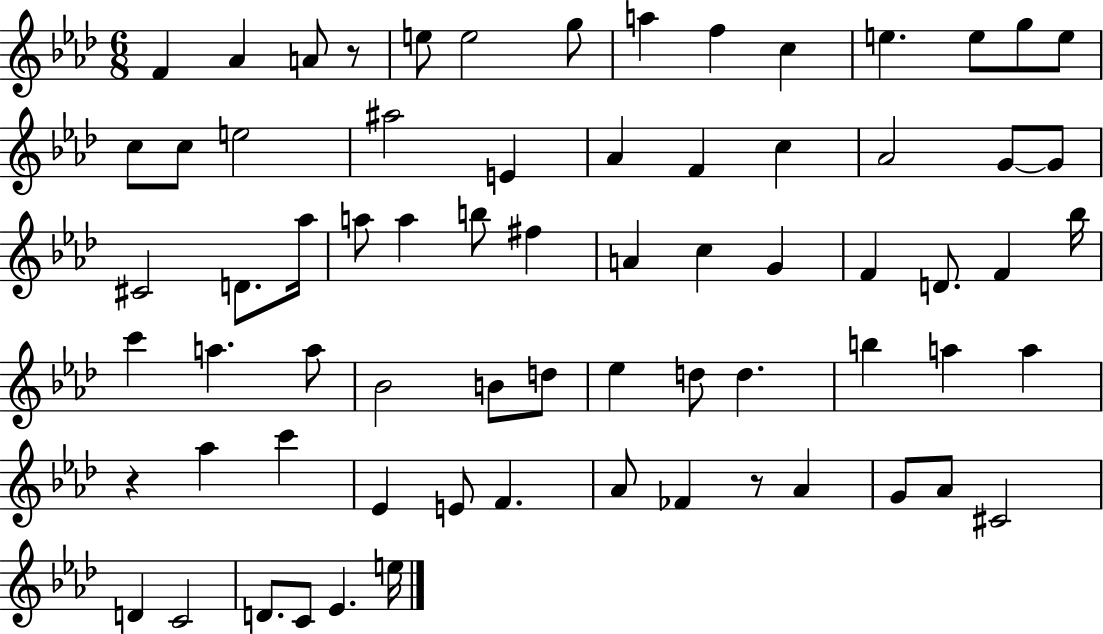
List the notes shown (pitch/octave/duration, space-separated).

F4/q Ab4/q A4/e R/e E5/e E5/h G5/e A5/q F5/q C5/q E5/q. E5/e G5/e E5/e C5/e C5/e E5/h A#5/h E4/q Ab4/q F4/q C5/q Ab4/h G4/e G4/e C#4/h D4/e. Ab5/s A5/e A5/q B5/e F#5/q A4/q C5/q G4/q F4/q D4/e. F4/q Bb5/s C6/q A5/q. A5/e Bb4/h B4/e D5/e Eb5/q D5/e D5/q. B5/q A5/q A5/q R/q Ab5/q C6/q Eb4/q E4/e F4/q. Ab4/e Fb4/q R/e Ab4/q G4/e Ab4/e C#4/h D4/q C4/h D4/e. C4/e Eb4/q. E5/s